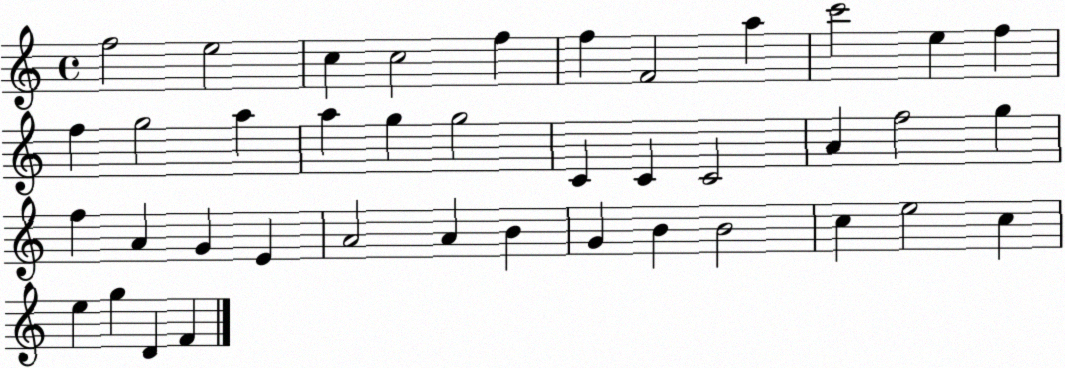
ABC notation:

X:1
T:
M:C
L:1/8
K:C
f4 e4 | c2 c4 f2 | f2 F4 a2 | c'4 e2 f2 |
f2 g4 a2 | a2 g2 g4 | C2 C2 C4 | A2 f4 g2 |
f2 A2 G2 E2 | A4 A2 B2 | G2 B2 B4 | c2 e4 c2 |
e2 g2 D2 F2 |]